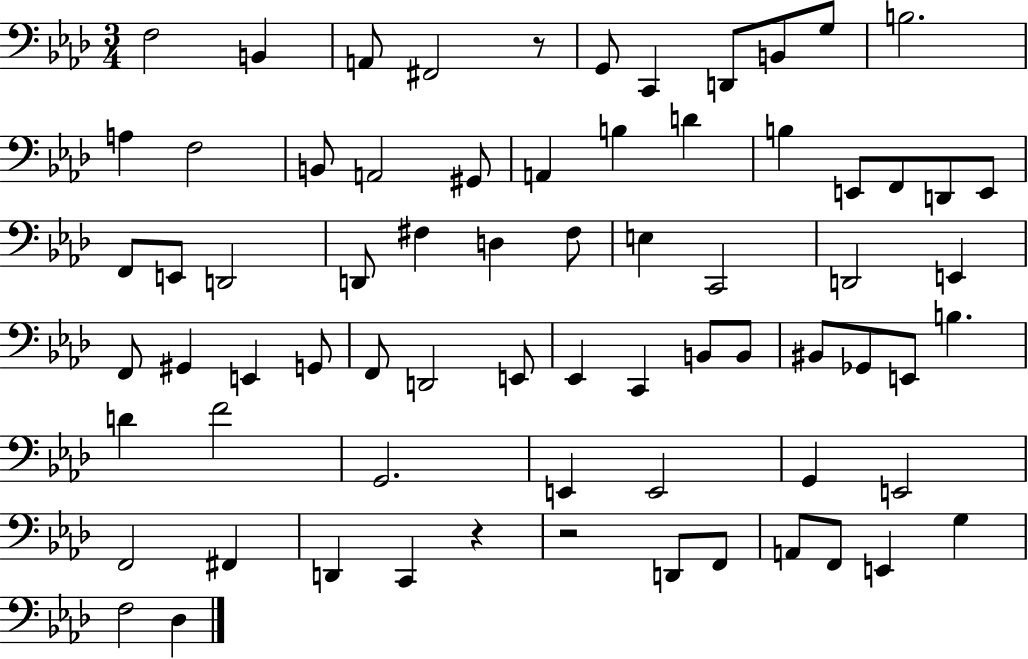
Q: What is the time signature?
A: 3/4